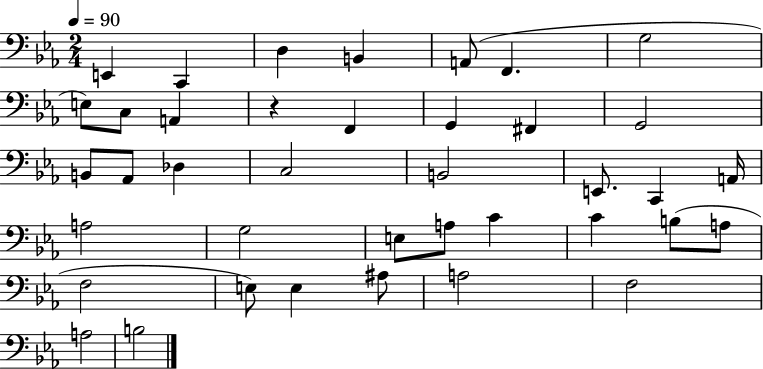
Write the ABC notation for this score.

X:1
T:
M:2/4
L:1/8
Q:1/4=90
K:Eb clef=bass
=E,,2 C,,2 | D,2 =B,,2 | (=A,, F,,3 | G,4 |
=E,) C, =A,,2 | z2 F,,2 | G,,2 ^F,,2 | G,,4 |
=B,, A,, _D,2 | C,4 | =B,,4 | =E,,3/2 C,,2 =A,,/2 |
=A,4 | G,4 | =E, =A, C2 | C2 (=B, =A, |
F,4 | =E,) =E,2 ^A, | =A,4 | F,4 |
=A,4 | =B,4 |]